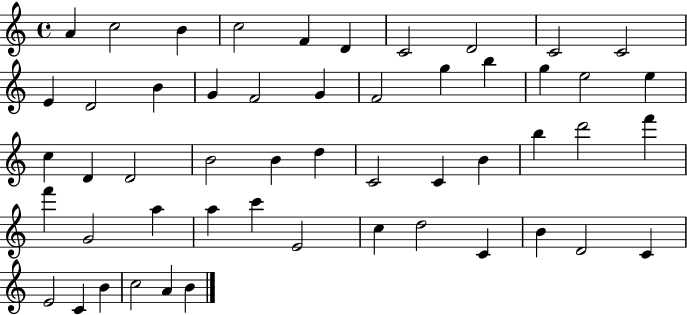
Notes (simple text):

A4/q C5/h B4/q C5/h F4/q D4/q C4/h D4/h C4/h C4/h E4/q D4/h B4/q G4/q F4/h G4/q F4/h G5/q B5/q G5/q E5/h E5/q C5/q D4/q D4/h B4/h B4/q D5/q C4/h C4/q B4/q B5/q D6/h F6/q F6/q G4/h A5/q A5/q C6/q E4/h C5/q D5/h C4/q B4/q D4/h C4/q E4/h C4/q B4/q C5/h A4/q B4/q